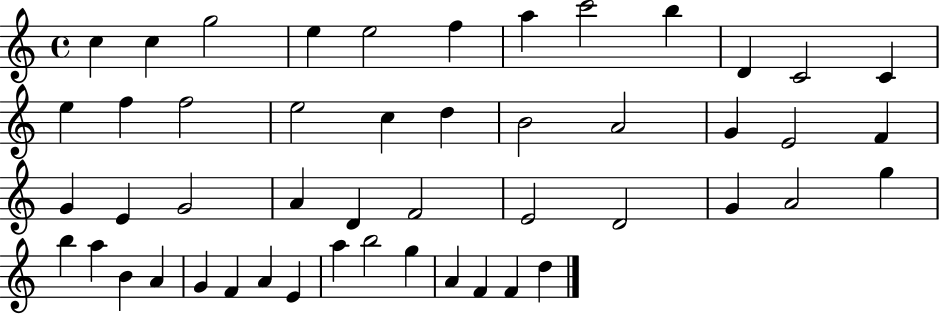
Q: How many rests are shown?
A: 0